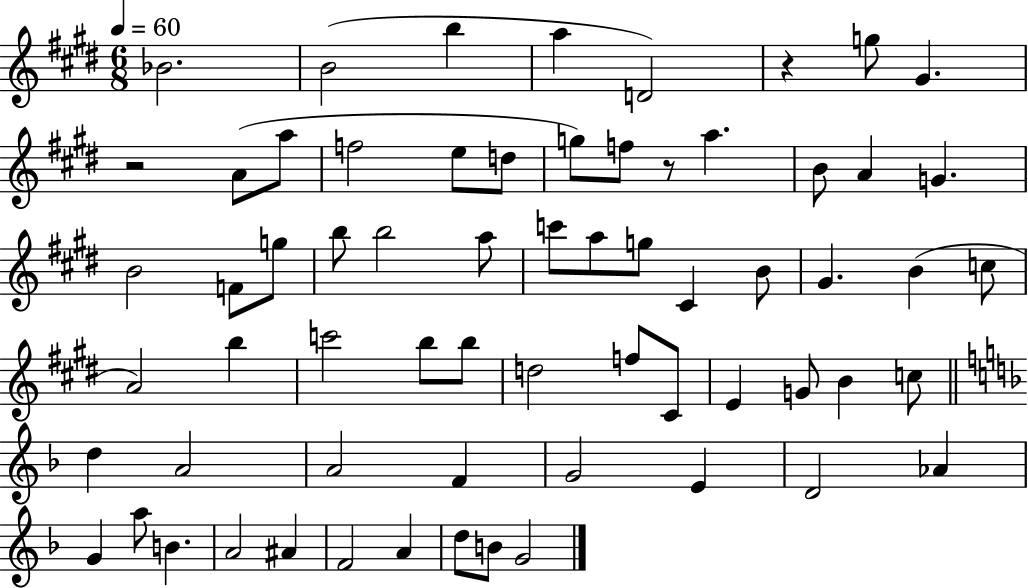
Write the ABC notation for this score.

X:1
T:
M:6/8
L:1/8
Q:1/4=60
K:E
_B6 | (B4 b2 | a2 =D4) | z2 =g ^G3 |
z4 (A a | =f4 e =d | =g) =f z a3 | B A2 =G3 |
B4 =F =g | b b4 a | =c' a =g ^C2 B | G3 (B2 =c |
A4) b2 | =c'4 b b | =d4 =f C | E2 =G B2 =c ||
K:Dm
d2 A4 | A4 F2 | G4 E2 | D4 _A2 |
G2 a =B3 | A4 ^A2 | F4 A2 | d =B G4 |]